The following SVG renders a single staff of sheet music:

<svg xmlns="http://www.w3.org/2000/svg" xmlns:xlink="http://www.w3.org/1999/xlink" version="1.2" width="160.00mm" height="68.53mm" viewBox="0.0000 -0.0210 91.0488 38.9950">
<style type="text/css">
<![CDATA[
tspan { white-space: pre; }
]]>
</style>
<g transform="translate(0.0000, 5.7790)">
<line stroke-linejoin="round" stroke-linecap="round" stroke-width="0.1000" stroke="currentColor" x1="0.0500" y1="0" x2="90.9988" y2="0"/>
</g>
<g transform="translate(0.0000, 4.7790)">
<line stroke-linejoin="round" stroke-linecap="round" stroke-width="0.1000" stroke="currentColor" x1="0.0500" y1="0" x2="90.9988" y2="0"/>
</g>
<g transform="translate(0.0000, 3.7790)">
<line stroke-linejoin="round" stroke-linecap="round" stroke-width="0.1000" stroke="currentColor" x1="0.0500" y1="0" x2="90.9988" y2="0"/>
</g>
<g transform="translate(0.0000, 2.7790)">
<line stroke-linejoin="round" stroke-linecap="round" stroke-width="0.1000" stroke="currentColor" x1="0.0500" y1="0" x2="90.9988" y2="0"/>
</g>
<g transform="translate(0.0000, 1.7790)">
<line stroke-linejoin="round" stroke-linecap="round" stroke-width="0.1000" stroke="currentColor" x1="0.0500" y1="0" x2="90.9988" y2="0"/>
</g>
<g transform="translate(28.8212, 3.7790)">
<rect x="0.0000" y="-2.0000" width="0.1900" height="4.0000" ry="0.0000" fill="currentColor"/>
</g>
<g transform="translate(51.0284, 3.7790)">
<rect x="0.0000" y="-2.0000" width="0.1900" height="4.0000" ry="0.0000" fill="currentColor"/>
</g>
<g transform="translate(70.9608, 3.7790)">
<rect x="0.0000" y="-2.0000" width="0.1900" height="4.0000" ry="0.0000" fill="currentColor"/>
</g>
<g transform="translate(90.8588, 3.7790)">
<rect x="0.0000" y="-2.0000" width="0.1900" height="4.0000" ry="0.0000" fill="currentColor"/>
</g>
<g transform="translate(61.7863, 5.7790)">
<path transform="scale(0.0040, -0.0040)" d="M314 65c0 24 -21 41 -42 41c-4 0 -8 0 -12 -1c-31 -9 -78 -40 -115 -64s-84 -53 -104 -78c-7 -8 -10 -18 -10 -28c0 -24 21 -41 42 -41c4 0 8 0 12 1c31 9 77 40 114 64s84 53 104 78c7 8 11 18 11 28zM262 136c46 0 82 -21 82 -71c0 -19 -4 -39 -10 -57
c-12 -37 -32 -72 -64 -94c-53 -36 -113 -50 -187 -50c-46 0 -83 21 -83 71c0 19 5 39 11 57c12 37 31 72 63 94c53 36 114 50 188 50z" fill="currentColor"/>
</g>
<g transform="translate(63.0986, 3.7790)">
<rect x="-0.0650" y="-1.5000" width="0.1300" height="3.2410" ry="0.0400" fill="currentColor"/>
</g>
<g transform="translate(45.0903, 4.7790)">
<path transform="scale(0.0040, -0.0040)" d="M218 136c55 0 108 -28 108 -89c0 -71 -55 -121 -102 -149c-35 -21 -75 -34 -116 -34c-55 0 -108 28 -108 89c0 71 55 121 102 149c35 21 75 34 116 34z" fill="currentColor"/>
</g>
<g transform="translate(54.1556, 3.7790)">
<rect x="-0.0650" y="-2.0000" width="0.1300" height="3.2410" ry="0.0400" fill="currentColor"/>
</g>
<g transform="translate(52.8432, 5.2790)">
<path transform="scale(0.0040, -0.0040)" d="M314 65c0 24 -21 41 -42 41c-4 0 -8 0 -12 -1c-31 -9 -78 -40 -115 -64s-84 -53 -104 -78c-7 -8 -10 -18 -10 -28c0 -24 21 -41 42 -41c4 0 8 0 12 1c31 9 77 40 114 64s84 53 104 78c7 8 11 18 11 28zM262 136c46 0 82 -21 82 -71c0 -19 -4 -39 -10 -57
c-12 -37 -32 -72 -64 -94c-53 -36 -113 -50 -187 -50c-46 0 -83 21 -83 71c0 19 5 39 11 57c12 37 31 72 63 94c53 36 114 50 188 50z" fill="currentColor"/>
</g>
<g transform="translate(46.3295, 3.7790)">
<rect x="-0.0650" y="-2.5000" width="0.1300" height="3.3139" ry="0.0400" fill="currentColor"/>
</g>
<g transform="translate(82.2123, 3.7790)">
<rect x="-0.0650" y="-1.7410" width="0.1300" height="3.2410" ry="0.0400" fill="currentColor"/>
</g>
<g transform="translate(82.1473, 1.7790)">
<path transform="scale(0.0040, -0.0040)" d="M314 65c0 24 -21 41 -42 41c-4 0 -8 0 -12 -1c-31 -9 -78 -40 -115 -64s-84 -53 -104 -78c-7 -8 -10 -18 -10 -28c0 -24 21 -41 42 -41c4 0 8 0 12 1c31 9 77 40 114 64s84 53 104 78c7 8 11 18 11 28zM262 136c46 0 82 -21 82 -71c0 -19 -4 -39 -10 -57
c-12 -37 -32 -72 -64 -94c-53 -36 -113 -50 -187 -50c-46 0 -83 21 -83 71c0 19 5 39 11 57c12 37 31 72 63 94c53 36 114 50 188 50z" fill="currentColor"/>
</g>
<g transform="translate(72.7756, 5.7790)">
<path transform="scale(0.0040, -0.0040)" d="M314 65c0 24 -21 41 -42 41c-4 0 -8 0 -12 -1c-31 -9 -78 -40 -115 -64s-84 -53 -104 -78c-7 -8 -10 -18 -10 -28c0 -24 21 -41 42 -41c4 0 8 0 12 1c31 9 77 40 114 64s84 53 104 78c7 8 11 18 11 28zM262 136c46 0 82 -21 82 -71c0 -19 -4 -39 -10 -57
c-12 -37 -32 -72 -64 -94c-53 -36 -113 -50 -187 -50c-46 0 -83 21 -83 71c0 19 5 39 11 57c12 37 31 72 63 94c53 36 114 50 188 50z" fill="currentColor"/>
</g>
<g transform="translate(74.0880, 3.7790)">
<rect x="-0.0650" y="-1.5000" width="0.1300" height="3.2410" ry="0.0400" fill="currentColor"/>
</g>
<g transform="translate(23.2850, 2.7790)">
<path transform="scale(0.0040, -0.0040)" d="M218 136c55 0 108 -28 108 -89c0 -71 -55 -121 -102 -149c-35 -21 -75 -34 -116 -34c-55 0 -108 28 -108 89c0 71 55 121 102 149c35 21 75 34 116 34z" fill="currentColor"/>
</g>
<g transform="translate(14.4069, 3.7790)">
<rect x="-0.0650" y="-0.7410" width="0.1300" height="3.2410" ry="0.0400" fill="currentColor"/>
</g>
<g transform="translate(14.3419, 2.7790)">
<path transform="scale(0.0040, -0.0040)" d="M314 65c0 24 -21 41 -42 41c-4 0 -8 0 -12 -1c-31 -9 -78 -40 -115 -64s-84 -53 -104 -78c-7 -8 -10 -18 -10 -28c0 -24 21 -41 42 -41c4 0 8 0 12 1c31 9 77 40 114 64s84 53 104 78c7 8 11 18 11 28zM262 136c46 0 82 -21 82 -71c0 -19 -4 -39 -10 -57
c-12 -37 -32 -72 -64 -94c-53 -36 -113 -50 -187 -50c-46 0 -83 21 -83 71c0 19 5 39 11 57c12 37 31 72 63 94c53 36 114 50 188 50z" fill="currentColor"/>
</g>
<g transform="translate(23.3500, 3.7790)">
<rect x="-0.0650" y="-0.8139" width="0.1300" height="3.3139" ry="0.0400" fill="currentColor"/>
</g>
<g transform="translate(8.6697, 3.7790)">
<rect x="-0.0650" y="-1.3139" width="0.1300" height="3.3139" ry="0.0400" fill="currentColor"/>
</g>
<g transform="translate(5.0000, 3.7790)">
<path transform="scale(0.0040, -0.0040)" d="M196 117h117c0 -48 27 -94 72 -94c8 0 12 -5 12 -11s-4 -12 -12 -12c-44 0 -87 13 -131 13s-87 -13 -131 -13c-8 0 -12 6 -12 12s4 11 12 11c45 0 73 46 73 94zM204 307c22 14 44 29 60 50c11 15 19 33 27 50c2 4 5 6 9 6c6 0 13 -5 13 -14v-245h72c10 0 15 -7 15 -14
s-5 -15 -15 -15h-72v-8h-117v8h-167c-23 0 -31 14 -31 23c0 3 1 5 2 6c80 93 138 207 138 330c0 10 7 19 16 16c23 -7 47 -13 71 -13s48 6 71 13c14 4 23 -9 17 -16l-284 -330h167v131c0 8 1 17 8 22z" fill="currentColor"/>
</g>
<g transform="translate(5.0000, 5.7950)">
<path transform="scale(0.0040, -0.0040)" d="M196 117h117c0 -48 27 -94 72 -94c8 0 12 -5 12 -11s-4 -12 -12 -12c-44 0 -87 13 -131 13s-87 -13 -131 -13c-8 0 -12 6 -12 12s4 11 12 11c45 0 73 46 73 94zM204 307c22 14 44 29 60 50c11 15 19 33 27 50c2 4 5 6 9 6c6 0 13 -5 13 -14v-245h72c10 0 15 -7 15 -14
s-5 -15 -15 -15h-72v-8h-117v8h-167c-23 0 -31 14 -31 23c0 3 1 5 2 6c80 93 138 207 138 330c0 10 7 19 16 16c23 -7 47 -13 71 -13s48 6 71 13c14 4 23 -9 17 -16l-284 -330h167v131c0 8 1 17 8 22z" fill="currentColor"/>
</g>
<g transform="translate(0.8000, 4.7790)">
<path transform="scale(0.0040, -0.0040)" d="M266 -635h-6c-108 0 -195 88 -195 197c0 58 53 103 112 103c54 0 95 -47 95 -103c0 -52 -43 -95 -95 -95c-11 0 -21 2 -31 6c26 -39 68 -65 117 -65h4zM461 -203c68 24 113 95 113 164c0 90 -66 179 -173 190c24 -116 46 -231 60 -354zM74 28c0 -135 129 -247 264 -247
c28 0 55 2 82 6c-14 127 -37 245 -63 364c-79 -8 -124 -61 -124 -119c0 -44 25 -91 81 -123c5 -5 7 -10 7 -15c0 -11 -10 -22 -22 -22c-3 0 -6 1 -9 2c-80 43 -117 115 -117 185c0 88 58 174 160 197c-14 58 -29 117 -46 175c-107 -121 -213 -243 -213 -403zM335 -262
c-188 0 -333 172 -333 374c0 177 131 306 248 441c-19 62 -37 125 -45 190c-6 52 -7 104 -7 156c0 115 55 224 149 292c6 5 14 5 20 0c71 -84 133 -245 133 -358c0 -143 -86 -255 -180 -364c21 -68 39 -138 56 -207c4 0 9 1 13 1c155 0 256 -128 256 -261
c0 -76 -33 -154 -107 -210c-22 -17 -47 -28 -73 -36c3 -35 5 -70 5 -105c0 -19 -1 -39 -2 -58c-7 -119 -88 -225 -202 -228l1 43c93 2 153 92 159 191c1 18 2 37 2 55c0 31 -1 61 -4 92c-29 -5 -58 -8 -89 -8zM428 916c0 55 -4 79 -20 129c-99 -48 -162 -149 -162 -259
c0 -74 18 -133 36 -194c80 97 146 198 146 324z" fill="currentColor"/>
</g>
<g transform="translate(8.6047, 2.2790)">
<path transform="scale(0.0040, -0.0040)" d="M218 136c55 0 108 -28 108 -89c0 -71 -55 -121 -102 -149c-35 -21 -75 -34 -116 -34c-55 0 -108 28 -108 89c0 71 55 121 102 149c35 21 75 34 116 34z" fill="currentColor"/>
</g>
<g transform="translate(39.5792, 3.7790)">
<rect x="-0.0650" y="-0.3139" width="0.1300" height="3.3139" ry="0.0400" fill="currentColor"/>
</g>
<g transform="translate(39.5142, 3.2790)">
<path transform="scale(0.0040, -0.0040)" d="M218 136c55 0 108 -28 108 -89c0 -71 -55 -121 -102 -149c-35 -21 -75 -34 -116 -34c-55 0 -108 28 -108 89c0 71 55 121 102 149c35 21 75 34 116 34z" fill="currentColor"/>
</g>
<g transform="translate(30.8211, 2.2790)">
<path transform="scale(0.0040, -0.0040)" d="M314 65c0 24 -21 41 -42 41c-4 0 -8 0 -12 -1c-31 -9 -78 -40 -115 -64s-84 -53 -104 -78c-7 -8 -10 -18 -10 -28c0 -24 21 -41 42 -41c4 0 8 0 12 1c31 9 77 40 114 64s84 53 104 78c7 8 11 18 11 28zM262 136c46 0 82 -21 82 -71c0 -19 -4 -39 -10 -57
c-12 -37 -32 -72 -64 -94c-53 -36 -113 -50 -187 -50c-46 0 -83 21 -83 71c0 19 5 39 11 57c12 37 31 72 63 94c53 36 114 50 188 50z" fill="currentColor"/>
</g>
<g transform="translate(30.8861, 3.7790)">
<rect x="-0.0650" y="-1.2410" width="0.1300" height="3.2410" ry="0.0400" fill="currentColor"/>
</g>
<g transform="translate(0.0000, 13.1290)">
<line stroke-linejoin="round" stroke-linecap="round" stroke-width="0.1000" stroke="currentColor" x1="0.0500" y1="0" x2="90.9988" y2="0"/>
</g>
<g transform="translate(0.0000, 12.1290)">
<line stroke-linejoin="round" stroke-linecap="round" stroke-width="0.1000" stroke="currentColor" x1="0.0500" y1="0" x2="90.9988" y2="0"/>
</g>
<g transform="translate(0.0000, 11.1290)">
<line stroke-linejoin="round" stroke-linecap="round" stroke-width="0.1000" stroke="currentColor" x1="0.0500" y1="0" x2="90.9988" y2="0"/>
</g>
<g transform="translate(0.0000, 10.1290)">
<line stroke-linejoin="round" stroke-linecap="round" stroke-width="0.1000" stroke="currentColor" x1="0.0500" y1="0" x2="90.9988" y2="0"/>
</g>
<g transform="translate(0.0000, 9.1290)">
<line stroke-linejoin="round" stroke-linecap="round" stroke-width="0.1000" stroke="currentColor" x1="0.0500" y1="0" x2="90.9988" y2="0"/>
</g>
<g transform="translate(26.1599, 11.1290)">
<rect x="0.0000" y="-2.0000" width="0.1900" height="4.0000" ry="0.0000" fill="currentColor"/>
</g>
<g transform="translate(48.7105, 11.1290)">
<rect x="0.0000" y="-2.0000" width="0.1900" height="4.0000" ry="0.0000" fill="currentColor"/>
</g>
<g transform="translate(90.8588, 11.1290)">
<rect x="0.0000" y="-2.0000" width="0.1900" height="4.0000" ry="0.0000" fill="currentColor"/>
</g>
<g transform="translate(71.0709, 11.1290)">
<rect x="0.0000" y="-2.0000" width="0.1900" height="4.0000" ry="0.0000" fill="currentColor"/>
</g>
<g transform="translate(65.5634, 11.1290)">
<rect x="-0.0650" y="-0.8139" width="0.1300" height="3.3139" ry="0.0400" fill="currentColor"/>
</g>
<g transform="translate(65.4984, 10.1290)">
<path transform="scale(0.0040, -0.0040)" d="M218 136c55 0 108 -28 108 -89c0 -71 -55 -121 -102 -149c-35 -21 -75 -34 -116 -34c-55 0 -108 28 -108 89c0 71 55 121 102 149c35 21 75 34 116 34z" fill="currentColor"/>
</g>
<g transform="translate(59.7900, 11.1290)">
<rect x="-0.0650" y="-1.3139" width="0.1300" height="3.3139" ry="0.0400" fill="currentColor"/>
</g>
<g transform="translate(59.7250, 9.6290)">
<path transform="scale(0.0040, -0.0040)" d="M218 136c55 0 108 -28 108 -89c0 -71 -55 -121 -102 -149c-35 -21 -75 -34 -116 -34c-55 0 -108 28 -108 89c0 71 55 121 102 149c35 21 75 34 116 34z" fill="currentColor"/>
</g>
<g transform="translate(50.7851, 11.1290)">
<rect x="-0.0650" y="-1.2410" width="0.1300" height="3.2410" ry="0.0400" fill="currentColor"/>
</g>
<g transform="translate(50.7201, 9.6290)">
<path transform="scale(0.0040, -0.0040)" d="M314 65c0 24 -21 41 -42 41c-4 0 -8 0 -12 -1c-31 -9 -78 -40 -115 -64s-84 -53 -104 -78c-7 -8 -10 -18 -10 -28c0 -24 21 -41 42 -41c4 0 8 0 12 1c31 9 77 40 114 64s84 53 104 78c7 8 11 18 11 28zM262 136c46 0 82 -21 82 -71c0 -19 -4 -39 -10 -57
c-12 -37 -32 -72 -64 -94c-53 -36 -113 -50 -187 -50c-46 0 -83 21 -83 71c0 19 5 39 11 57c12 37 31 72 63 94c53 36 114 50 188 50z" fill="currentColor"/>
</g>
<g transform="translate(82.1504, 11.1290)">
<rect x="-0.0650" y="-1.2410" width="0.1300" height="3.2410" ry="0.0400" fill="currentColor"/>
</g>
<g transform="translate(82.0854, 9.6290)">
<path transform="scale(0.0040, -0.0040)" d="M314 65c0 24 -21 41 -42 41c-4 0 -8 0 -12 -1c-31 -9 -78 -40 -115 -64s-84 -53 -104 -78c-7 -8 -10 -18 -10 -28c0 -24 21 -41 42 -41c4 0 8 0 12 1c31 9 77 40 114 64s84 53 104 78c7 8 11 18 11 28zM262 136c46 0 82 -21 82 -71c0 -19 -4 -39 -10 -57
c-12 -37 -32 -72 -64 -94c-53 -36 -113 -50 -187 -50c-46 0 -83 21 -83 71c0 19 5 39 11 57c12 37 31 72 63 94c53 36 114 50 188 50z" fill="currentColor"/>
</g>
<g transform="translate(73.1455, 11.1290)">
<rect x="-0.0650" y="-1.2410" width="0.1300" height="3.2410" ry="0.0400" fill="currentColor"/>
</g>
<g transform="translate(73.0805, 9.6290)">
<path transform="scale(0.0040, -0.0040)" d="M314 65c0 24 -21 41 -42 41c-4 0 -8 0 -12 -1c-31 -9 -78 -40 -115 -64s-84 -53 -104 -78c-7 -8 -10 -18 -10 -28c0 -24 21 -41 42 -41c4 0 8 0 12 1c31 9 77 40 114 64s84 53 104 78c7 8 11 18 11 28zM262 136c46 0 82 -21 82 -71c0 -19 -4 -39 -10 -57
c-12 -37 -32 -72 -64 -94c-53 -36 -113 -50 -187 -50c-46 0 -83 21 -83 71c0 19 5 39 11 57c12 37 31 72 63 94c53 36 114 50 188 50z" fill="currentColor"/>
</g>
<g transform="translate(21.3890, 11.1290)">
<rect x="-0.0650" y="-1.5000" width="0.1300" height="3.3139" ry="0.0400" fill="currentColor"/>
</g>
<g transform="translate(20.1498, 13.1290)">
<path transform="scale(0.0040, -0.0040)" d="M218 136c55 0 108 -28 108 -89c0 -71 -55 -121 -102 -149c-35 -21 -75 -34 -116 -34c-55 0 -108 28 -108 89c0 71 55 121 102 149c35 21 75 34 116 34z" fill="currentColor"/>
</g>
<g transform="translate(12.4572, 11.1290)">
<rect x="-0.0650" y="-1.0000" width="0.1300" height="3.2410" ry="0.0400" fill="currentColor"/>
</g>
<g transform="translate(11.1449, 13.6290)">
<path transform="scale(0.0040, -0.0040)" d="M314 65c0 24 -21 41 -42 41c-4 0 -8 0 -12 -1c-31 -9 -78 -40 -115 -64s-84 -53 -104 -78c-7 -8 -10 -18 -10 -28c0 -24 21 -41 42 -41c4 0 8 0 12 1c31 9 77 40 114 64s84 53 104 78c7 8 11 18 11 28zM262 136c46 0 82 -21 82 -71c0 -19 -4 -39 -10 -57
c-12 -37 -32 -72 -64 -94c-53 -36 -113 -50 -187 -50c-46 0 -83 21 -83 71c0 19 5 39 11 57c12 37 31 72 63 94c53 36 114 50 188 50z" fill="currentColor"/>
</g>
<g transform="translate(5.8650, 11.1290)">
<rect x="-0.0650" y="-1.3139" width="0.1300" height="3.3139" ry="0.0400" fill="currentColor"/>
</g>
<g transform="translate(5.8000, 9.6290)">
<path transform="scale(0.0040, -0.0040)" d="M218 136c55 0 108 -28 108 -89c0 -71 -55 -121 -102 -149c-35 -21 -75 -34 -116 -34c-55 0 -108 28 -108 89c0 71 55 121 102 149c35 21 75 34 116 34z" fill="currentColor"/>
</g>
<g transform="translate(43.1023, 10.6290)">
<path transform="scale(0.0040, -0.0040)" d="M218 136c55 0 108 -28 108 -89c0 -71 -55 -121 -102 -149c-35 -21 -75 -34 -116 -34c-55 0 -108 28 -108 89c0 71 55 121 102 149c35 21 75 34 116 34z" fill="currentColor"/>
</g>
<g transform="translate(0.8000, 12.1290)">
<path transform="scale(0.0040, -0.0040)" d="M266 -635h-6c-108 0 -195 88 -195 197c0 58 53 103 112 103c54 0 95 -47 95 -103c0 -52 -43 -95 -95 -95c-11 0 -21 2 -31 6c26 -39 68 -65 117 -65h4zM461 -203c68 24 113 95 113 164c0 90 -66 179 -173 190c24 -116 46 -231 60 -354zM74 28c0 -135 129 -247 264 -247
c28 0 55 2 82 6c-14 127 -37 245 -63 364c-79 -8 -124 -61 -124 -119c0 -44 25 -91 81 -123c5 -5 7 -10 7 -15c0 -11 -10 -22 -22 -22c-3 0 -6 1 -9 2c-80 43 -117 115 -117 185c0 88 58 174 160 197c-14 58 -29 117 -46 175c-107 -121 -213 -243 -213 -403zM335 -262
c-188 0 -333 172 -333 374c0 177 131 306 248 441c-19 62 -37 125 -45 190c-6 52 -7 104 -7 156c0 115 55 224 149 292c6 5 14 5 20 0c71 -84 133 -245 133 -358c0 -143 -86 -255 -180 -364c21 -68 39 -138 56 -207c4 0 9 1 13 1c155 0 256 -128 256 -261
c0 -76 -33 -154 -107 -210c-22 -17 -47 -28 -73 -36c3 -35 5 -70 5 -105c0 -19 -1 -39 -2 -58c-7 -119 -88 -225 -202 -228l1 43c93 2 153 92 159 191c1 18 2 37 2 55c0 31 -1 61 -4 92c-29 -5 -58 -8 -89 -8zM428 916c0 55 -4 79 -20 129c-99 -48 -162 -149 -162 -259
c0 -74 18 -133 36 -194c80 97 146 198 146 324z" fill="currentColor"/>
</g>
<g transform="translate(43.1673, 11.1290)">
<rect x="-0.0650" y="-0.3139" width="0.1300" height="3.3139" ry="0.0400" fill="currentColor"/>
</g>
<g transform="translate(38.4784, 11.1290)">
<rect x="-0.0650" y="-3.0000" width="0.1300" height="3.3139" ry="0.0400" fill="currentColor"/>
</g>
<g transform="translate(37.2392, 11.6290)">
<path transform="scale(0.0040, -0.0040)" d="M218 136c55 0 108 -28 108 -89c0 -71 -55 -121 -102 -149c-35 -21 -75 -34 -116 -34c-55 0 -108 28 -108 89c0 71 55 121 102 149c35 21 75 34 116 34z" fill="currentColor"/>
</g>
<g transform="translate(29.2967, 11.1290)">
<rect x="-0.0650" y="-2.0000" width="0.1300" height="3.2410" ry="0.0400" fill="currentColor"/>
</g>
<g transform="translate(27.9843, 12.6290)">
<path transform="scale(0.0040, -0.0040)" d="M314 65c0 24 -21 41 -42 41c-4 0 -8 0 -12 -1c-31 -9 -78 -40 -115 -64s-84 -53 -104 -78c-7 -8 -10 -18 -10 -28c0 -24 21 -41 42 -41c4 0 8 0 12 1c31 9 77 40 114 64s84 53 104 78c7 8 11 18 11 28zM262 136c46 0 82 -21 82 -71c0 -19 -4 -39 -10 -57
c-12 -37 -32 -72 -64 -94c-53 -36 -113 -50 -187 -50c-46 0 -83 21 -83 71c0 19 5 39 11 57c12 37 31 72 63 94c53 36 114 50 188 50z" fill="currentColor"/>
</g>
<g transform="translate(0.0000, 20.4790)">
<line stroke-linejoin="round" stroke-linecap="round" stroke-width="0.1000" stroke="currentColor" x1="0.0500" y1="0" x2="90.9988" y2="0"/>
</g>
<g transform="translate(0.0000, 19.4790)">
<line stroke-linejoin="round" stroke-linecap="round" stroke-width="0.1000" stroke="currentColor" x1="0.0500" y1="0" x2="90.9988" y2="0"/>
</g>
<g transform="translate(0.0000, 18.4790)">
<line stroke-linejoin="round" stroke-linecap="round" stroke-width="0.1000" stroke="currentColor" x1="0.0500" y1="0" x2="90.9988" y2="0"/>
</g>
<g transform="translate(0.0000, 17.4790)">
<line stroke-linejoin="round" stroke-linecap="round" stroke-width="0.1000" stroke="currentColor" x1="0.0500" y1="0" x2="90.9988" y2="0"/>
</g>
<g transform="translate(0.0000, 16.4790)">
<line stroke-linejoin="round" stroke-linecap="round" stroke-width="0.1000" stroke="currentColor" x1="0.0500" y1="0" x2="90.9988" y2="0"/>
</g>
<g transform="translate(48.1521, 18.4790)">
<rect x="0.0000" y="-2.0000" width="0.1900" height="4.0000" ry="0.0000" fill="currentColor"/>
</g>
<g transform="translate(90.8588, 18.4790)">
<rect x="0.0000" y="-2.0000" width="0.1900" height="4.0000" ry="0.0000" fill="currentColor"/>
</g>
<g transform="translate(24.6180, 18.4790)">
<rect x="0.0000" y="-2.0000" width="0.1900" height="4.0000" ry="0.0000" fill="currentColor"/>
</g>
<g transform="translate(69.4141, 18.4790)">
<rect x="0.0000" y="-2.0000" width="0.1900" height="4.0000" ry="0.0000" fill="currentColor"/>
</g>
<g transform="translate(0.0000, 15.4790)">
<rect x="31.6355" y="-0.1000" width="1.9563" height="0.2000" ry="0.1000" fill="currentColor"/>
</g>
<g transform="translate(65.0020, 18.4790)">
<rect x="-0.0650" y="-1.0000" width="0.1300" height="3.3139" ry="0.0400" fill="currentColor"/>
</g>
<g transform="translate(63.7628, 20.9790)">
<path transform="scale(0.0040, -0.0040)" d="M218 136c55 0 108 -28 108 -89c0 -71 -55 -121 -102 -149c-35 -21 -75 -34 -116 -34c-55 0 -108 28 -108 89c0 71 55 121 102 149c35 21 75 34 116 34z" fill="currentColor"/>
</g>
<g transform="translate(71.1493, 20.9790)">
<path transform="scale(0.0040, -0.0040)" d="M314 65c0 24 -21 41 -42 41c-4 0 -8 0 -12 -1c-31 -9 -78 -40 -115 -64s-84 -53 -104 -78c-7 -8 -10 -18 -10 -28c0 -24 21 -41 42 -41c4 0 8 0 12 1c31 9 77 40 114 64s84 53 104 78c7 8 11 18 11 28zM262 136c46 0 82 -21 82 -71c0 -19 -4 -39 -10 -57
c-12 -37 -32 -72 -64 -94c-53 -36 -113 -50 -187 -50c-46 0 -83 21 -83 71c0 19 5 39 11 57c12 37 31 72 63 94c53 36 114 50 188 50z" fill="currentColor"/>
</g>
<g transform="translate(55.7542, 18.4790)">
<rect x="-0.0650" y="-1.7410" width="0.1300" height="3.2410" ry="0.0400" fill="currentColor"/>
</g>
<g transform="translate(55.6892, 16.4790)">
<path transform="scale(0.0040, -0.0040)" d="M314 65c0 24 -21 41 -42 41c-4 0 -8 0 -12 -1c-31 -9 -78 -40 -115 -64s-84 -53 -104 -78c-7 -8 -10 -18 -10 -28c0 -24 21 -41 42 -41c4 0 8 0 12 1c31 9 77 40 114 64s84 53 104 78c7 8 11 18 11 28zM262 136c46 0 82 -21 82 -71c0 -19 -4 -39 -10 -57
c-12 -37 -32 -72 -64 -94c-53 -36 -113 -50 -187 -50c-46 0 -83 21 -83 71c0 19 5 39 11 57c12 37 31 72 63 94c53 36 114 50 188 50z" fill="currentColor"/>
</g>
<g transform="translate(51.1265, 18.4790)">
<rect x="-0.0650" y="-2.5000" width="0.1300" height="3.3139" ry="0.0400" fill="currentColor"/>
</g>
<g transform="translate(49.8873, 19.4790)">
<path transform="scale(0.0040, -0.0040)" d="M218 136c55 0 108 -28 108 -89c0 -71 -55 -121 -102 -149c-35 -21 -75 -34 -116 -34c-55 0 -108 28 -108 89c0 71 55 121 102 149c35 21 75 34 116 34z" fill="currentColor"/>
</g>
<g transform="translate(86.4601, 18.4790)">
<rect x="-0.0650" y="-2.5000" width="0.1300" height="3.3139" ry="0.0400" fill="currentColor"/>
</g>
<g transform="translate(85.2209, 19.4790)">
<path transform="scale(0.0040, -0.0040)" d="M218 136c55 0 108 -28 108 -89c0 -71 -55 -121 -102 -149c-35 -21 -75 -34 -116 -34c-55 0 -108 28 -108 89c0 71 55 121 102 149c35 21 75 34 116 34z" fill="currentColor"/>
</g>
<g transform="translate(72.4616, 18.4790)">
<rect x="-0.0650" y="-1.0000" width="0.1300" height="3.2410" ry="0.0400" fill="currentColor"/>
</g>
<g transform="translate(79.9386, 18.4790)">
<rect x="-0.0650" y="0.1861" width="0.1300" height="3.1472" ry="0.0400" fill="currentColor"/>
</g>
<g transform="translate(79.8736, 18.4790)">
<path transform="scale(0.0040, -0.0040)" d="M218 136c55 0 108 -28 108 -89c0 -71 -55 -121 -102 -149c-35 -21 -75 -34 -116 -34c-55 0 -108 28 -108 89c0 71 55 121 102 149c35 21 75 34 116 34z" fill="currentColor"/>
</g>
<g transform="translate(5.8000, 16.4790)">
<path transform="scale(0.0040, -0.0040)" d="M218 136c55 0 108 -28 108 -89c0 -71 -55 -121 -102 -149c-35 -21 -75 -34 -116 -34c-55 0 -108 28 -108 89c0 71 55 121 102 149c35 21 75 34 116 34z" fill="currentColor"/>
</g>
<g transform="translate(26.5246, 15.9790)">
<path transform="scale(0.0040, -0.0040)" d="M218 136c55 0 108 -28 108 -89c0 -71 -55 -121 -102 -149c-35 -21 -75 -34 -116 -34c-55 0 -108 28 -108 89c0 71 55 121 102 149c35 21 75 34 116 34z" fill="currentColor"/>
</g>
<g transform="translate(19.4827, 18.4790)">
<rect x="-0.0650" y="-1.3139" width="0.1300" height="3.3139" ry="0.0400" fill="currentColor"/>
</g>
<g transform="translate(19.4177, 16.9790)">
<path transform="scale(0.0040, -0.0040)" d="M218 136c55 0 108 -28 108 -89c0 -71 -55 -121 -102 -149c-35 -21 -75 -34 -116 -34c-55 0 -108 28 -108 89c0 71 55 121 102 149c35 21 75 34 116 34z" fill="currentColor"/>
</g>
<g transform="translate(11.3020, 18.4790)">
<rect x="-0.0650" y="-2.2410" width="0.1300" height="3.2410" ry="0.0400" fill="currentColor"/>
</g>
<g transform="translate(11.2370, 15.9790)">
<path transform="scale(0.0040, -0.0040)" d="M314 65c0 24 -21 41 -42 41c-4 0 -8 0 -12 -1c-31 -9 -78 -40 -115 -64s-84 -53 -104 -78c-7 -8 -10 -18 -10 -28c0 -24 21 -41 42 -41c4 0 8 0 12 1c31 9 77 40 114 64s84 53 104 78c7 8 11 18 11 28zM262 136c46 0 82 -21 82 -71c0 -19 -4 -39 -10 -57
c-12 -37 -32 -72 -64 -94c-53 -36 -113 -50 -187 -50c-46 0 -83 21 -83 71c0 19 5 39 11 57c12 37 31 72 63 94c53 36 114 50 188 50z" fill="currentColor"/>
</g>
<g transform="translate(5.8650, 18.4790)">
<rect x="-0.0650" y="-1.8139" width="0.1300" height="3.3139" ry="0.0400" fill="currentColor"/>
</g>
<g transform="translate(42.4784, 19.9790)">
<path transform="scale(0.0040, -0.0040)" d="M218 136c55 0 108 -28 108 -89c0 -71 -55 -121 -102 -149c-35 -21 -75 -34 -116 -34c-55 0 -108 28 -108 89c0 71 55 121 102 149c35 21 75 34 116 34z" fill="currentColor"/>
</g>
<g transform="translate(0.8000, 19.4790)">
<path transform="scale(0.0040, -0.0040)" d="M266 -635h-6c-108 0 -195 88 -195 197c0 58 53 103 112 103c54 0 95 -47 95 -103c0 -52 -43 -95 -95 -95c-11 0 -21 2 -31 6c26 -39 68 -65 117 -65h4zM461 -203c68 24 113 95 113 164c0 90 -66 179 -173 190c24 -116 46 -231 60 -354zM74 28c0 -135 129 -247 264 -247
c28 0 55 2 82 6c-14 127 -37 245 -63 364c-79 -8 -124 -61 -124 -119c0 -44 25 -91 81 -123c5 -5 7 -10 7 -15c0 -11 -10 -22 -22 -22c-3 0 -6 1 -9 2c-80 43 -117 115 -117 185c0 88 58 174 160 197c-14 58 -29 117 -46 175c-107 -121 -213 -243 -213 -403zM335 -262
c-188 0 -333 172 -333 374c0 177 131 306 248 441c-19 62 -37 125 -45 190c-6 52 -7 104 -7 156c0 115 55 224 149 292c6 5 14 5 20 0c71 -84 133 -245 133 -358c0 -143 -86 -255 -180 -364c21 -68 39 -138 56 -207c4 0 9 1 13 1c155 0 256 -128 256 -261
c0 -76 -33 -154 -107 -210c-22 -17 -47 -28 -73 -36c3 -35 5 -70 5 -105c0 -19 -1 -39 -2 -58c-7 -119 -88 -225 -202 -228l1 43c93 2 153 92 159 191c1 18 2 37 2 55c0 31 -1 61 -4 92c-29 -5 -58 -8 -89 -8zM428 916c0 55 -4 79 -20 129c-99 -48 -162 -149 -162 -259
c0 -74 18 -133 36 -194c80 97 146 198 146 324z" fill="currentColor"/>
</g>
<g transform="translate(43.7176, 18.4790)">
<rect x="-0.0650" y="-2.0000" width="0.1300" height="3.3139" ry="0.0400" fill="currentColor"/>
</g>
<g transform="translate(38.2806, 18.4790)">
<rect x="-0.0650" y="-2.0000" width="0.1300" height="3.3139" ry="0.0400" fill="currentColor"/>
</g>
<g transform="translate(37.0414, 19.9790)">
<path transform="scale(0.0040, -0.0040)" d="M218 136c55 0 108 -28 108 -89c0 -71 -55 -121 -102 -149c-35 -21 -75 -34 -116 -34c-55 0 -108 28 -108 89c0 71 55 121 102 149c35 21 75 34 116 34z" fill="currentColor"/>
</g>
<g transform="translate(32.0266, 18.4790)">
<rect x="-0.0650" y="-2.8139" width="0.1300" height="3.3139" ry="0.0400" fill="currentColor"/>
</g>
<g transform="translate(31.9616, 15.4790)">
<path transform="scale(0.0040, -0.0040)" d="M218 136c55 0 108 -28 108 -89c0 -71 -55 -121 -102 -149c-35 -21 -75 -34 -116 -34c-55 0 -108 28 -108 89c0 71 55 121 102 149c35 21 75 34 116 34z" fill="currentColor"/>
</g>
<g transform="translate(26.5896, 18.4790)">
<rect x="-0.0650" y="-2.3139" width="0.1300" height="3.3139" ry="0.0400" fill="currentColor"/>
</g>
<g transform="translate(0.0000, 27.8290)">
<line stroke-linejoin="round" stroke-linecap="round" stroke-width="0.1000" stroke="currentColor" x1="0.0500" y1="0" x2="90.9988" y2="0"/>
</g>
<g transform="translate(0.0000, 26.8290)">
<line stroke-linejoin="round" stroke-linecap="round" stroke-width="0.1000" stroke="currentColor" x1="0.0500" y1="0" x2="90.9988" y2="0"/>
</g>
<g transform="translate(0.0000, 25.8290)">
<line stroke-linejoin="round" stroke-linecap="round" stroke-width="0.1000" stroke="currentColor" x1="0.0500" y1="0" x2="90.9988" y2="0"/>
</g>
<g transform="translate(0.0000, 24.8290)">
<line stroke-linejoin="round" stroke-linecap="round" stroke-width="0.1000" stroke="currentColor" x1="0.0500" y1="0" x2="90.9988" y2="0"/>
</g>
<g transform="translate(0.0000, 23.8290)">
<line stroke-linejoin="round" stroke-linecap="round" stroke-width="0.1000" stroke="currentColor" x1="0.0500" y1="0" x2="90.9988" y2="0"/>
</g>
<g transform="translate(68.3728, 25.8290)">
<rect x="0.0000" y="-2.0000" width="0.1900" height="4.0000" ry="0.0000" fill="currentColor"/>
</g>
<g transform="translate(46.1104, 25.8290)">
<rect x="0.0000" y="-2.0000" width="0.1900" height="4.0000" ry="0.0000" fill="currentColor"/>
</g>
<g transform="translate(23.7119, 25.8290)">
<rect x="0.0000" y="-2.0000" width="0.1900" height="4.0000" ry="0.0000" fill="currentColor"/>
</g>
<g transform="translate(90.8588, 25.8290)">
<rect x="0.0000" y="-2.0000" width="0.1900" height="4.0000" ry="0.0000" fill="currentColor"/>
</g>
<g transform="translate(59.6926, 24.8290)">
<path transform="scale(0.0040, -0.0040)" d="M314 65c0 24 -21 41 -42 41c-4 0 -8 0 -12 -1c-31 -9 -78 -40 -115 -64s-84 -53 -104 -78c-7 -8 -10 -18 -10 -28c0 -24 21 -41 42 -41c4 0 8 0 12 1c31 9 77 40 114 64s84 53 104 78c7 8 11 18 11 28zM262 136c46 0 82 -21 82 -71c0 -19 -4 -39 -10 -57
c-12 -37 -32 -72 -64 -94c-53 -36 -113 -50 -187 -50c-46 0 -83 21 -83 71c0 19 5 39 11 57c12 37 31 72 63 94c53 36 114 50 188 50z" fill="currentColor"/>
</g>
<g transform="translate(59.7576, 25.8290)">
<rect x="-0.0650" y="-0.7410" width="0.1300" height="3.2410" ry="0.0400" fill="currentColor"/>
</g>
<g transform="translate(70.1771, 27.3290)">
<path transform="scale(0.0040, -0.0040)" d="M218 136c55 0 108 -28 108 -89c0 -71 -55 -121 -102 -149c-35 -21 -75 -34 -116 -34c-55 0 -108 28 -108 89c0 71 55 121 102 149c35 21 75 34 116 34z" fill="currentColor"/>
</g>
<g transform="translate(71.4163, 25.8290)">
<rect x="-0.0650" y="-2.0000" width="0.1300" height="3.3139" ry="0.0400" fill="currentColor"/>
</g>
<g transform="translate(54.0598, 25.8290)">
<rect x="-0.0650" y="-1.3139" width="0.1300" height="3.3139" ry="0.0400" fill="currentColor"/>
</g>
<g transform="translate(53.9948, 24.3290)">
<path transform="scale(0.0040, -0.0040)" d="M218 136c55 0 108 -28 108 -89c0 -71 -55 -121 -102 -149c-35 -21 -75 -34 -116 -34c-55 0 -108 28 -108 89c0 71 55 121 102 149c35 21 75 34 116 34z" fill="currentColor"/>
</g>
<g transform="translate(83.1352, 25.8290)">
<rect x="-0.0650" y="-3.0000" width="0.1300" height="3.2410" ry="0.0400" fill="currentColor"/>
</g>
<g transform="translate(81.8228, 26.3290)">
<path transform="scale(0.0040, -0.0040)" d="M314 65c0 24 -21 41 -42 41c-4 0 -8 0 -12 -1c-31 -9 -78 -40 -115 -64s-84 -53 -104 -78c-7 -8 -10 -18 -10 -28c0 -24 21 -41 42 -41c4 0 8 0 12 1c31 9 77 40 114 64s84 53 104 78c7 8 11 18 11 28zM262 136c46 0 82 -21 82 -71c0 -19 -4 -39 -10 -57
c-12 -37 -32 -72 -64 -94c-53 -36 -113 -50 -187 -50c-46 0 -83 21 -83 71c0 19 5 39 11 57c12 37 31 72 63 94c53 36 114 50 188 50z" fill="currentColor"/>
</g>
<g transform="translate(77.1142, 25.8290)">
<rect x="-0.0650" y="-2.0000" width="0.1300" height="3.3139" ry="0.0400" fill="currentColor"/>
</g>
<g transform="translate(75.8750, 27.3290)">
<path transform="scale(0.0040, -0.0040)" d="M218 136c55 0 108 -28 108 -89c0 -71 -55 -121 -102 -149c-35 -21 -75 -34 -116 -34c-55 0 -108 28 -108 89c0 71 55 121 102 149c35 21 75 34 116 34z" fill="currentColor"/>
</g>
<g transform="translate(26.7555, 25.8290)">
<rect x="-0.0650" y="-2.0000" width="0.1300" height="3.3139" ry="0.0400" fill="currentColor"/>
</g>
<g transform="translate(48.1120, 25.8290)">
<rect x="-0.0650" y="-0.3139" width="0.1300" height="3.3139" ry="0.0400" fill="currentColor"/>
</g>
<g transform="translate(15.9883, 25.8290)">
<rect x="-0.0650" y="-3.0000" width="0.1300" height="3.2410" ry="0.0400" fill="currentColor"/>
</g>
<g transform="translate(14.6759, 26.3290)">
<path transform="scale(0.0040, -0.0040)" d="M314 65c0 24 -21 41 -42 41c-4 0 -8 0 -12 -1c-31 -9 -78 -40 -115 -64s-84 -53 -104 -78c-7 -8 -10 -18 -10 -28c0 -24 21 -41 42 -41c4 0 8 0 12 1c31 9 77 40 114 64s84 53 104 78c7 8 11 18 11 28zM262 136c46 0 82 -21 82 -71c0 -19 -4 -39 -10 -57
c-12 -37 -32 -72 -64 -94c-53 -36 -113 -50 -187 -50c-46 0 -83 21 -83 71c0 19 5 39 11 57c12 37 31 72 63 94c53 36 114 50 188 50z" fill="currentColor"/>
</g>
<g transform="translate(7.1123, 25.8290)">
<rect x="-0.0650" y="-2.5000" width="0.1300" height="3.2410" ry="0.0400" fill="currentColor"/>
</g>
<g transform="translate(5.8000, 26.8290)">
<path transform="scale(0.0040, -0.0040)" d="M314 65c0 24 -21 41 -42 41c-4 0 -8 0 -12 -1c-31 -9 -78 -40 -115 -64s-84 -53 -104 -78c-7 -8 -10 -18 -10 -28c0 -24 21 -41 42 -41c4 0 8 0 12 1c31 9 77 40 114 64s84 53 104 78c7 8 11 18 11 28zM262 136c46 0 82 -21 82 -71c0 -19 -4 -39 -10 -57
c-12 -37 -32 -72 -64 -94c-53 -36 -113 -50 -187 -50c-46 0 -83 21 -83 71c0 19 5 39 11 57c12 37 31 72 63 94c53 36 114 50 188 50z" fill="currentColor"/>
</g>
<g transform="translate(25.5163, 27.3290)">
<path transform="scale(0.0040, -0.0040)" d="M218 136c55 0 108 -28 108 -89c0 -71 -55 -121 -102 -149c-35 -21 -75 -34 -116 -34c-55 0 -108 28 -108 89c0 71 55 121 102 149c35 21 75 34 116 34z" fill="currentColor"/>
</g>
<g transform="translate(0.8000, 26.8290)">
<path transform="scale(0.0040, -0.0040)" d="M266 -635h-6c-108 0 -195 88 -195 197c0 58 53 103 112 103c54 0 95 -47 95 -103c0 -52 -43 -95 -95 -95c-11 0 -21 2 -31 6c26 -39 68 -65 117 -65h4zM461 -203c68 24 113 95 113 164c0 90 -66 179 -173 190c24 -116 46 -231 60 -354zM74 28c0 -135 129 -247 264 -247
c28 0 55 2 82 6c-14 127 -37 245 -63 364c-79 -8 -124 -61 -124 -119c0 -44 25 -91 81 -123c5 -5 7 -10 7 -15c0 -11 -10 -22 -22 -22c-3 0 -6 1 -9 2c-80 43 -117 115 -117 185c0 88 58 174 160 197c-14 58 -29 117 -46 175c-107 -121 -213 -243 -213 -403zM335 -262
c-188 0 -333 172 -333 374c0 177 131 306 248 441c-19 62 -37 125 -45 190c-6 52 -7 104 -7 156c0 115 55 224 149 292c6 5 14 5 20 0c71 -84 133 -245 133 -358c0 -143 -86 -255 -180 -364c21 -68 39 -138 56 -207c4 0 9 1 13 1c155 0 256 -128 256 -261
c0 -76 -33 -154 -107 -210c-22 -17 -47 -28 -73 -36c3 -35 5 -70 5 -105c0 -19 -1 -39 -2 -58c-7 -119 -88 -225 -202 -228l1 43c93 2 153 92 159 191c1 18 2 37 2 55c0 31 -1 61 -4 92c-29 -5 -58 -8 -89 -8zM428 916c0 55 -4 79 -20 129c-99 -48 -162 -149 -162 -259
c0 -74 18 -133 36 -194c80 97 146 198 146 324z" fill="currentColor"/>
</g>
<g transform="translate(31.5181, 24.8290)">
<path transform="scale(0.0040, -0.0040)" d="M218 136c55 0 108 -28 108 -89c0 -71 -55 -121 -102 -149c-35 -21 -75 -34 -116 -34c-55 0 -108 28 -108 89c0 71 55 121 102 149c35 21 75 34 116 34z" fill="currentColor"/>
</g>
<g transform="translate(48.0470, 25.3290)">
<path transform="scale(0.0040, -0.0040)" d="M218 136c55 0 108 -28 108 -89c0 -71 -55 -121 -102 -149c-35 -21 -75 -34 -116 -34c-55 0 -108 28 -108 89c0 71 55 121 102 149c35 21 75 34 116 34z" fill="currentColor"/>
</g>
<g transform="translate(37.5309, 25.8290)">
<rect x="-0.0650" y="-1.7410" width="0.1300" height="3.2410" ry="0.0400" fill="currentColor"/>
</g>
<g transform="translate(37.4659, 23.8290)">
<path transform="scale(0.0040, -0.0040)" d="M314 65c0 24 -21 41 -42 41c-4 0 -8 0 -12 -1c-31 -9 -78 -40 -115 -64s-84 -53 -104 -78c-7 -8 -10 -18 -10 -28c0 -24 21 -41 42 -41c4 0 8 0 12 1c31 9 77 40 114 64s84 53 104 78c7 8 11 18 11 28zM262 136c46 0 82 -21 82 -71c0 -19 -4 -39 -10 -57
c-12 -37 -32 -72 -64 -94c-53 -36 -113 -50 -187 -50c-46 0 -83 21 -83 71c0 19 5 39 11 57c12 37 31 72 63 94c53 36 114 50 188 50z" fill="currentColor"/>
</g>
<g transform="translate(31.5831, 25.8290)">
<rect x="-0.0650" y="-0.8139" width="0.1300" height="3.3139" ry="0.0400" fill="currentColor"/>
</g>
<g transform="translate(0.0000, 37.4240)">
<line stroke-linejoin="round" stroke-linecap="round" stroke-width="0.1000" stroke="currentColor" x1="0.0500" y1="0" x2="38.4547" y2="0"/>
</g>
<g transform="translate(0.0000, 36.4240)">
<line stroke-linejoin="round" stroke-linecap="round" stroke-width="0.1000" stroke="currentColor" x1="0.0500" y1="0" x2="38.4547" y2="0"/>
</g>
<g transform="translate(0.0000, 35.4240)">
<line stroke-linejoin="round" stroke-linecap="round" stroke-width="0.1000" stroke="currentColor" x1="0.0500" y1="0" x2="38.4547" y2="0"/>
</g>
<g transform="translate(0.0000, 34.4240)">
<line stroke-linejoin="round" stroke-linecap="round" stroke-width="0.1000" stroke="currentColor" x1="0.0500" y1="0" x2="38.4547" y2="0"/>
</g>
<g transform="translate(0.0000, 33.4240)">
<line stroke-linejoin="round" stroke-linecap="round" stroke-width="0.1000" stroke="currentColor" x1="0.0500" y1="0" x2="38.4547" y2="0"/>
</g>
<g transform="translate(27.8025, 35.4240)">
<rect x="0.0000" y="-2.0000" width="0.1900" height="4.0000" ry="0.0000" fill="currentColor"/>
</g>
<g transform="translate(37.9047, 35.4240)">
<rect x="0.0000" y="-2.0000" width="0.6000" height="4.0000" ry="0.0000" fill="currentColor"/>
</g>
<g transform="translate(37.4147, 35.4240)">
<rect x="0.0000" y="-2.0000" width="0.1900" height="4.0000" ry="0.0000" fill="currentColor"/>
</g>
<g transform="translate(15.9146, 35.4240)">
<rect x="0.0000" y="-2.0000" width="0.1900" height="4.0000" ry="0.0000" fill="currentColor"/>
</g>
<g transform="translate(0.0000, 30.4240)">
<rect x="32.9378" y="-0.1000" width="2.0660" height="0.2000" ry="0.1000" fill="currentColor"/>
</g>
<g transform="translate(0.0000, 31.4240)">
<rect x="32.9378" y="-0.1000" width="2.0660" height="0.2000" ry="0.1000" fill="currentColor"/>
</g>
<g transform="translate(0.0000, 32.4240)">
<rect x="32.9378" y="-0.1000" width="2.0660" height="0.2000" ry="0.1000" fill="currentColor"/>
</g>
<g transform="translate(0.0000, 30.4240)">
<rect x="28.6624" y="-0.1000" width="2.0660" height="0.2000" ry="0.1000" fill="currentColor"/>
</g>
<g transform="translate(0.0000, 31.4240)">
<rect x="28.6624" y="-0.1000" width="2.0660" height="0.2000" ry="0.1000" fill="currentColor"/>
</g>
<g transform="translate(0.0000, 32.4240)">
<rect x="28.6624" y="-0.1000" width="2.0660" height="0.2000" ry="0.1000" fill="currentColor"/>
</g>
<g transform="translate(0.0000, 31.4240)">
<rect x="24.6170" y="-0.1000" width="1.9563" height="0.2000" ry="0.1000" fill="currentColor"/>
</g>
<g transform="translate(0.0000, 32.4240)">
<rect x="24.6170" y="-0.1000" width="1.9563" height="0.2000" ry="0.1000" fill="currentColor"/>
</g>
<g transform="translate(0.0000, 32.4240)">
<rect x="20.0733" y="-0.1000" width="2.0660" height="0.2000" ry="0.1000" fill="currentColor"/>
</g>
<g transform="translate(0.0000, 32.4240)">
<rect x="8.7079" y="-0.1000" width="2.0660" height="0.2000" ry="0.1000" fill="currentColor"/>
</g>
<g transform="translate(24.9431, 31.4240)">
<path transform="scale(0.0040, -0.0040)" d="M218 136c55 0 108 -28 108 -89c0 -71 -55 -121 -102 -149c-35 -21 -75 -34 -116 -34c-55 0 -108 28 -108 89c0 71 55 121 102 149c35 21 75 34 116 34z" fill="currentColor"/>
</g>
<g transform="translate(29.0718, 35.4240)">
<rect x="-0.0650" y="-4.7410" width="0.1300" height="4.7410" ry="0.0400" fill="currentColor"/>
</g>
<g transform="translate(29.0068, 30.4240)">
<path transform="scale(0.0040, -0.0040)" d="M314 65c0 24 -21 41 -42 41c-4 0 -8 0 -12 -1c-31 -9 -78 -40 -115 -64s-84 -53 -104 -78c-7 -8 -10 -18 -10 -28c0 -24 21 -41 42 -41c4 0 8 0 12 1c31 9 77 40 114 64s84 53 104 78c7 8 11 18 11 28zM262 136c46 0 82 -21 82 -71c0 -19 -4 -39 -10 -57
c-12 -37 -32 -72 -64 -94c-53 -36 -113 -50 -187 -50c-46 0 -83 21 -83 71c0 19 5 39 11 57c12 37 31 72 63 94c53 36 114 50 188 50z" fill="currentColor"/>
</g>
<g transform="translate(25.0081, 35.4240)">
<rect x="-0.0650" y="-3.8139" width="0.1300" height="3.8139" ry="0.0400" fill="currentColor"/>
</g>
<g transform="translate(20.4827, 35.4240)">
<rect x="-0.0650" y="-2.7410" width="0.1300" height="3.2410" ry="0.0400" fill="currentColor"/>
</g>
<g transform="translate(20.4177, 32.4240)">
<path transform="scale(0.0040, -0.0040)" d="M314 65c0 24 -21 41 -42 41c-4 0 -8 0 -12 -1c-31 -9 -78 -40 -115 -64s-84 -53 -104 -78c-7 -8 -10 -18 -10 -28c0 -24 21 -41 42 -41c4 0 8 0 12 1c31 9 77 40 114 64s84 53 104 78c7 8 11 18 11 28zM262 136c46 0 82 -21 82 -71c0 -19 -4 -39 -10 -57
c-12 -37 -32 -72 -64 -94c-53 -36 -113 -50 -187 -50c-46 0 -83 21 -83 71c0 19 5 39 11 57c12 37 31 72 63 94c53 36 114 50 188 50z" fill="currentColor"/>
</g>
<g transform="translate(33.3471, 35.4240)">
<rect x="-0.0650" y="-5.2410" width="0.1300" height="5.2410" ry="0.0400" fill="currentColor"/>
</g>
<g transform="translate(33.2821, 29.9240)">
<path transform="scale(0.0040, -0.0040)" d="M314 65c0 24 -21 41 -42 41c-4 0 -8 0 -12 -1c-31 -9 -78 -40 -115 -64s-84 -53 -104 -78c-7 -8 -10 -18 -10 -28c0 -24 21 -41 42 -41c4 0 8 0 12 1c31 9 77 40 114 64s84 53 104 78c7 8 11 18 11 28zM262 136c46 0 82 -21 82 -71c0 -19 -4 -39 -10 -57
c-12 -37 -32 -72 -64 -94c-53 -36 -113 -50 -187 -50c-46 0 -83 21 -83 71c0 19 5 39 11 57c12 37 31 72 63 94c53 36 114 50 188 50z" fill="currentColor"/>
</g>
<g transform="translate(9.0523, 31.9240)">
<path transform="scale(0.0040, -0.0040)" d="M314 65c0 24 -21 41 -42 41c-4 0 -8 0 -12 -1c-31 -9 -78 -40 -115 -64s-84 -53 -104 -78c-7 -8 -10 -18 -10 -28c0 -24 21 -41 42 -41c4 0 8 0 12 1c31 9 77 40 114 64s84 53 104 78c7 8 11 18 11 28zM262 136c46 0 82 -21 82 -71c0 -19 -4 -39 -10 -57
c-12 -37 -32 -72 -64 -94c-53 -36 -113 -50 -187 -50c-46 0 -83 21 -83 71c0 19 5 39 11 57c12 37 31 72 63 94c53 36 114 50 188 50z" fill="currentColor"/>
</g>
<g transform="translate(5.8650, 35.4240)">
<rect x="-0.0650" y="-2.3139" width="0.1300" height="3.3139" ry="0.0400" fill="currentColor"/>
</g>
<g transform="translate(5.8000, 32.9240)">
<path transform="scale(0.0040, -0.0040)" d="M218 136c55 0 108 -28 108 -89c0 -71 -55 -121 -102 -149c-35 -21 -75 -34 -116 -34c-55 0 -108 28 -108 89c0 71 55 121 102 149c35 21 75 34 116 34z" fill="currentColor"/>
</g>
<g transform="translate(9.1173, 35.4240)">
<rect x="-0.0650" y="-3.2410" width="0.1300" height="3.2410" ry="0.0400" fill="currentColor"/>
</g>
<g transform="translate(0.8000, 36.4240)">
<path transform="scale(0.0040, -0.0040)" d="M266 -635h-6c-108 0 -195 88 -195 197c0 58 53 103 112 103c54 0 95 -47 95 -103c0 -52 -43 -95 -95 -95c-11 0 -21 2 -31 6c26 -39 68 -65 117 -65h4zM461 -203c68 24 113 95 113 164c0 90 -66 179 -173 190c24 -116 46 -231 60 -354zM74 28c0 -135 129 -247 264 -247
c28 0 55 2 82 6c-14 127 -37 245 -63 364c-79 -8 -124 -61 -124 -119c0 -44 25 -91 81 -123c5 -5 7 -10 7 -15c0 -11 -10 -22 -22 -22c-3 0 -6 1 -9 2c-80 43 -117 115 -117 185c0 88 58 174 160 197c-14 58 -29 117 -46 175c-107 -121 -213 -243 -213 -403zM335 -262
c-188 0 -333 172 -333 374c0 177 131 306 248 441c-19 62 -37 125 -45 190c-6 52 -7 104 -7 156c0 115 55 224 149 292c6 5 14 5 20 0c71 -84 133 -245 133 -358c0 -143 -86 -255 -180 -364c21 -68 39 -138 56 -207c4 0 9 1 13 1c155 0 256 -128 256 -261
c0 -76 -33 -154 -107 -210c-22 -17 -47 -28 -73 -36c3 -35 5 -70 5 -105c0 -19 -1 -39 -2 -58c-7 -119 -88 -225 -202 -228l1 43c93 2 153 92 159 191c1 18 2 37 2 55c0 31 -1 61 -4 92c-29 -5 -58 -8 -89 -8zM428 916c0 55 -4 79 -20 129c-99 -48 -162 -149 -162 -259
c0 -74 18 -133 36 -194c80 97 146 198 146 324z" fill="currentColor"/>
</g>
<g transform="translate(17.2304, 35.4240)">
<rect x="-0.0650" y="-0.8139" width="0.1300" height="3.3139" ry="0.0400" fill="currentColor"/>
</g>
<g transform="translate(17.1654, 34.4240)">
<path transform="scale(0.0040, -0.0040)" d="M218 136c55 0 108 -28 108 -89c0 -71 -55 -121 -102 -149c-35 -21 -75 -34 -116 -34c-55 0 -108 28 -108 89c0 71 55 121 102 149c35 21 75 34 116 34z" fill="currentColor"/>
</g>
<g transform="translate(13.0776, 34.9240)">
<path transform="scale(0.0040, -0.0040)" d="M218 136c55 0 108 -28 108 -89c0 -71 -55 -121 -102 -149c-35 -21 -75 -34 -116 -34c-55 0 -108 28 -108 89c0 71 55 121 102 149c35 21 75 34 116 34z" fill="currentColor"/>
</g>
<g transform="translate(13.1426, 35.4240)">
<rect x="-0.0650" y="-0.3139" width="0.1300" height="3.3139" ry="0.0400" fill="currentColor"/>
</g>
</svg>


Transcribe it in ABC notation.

X:1
T:
M:4/4
L:1/8
K:C
e2 d4 d2 | e4 c2 G2 | F4 E4 | E4 f4 |
e2 D4 E2 | F4 A2 c2 | e4 e2 d2 | e4 e4 |
f2 g4 e2 | g2 a2 F2 F2 | G2 f4 D2 | D4 B2 G2 |
G4 A4 | F2 d2 f4 | c2 e2 d4 | F2 F2 A4 |
g2 b4 c2 | d2 a4 c'2 | e'4 f'4 |]